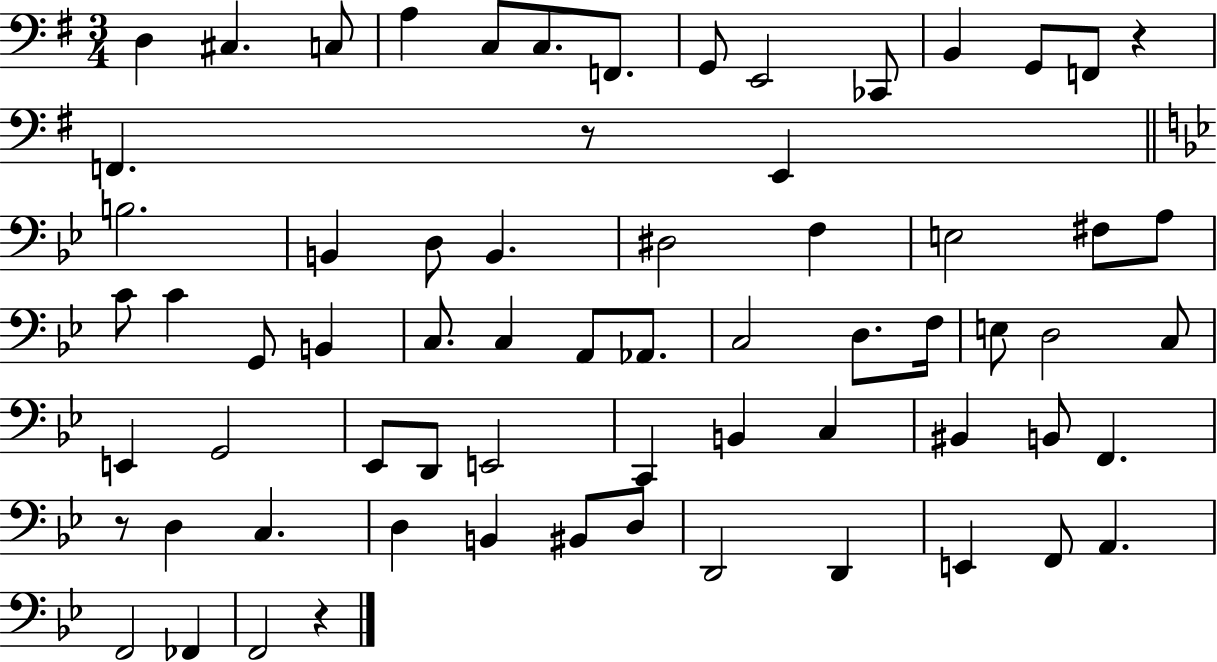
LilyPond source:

{
  \clef bass
  \numericTimeSignature
  \time 3/4
  \key g \major
  d4 cis4. c8 | a4 c8 c8. f,8. | g,8 e,2 ces,8 | b,4 g,8 f,8 r4 | \break f,4. r8 e,4 | \bar "||" \break \key bes \major b2. | b,4 d8 b,4. | dis2 f4 | e2 fis8 a8 | \break c'8 c'4 g,8 b,4 | c8. c4 a,8 aes,8. | c2 d8. f16 | e8 d2 c8 | \break e,4 g,2 | ees,8 d,8 e,2 | c,4 b,4 c4 | bis,4 b,8 f,4. | \break r8 d4 c4. | d4 b,4 bis,8 d8 | d,2 d,4 | e,4 f,8 a,4. | \break f,2 fes,4 | f,2 r4 | \bar "|."
}